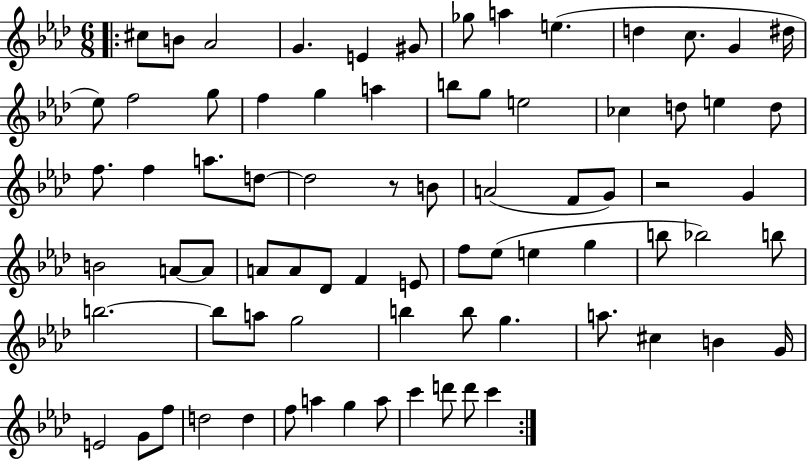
X:1
T:
M:6/8
L:1/8
K:Ab
|: ^c =B A4 | G3 =E2 ^G | _g =a2 (=e3 | =d2 c3/2 G2 ^d/2 |
e) f4 g | f2 g2 =a2 | =b g =e4 | _c2 =d =e2 =d |
f3/2 f2 =a3/2 =d- | =d4 z =B | (=A4 F G) | z4 G2 |
=B4 =A- =A | =A =A D F2 =E | f (e =e2 g2 | =b _b4) =b |
=b6- | =b =a g4 | =b2 =b g3 | =a3/2 ^c2 =B2 G/2 |
=E4 G f | =d4 =d2 | f =a2 g2 =a | c'2 =d' =d' c'2 :|